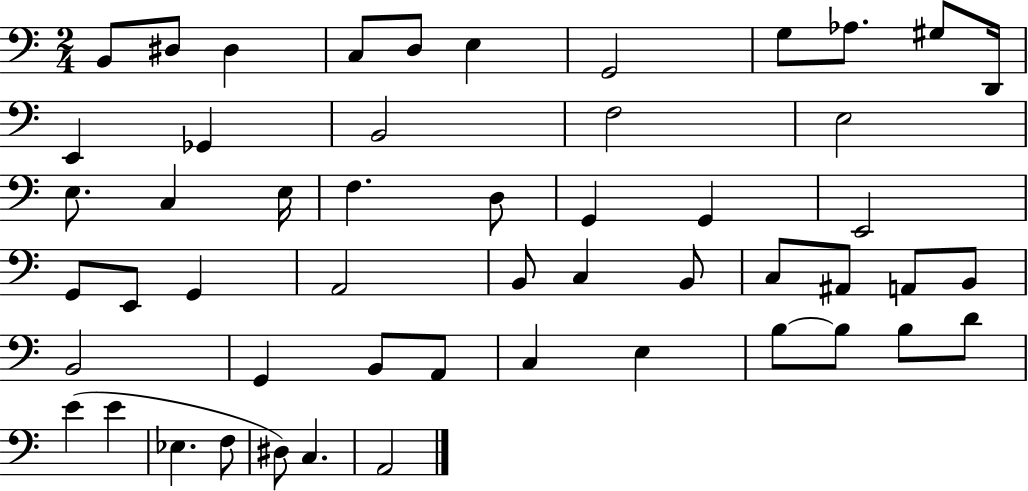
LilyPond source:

{
  \clef bass
  \numericTimeSignature
  \time 2/4
  \key c \major
  b,8 dis8 dis4 | c8 d8 e4 | g,2 | g8 aes8. gis8 d,16 | \break e,4 ges,4 | b,2 | f2 | e2 | \break e8. c4 e16 | f4. d8 | g,4 g,4 | e,2 | \break g,8 e,8 g,4 | a,2 | b,8 c4 b,8 | c8 ais,8 a,8 b,8 | \break b,2 | g,4 b,8 a,8 | c4 e4 | b8~ b8 b8 d'8 | \break e'4( e'4 | ees4. f8 | dis8) c4. | a,2 | \break \bar "|."
}